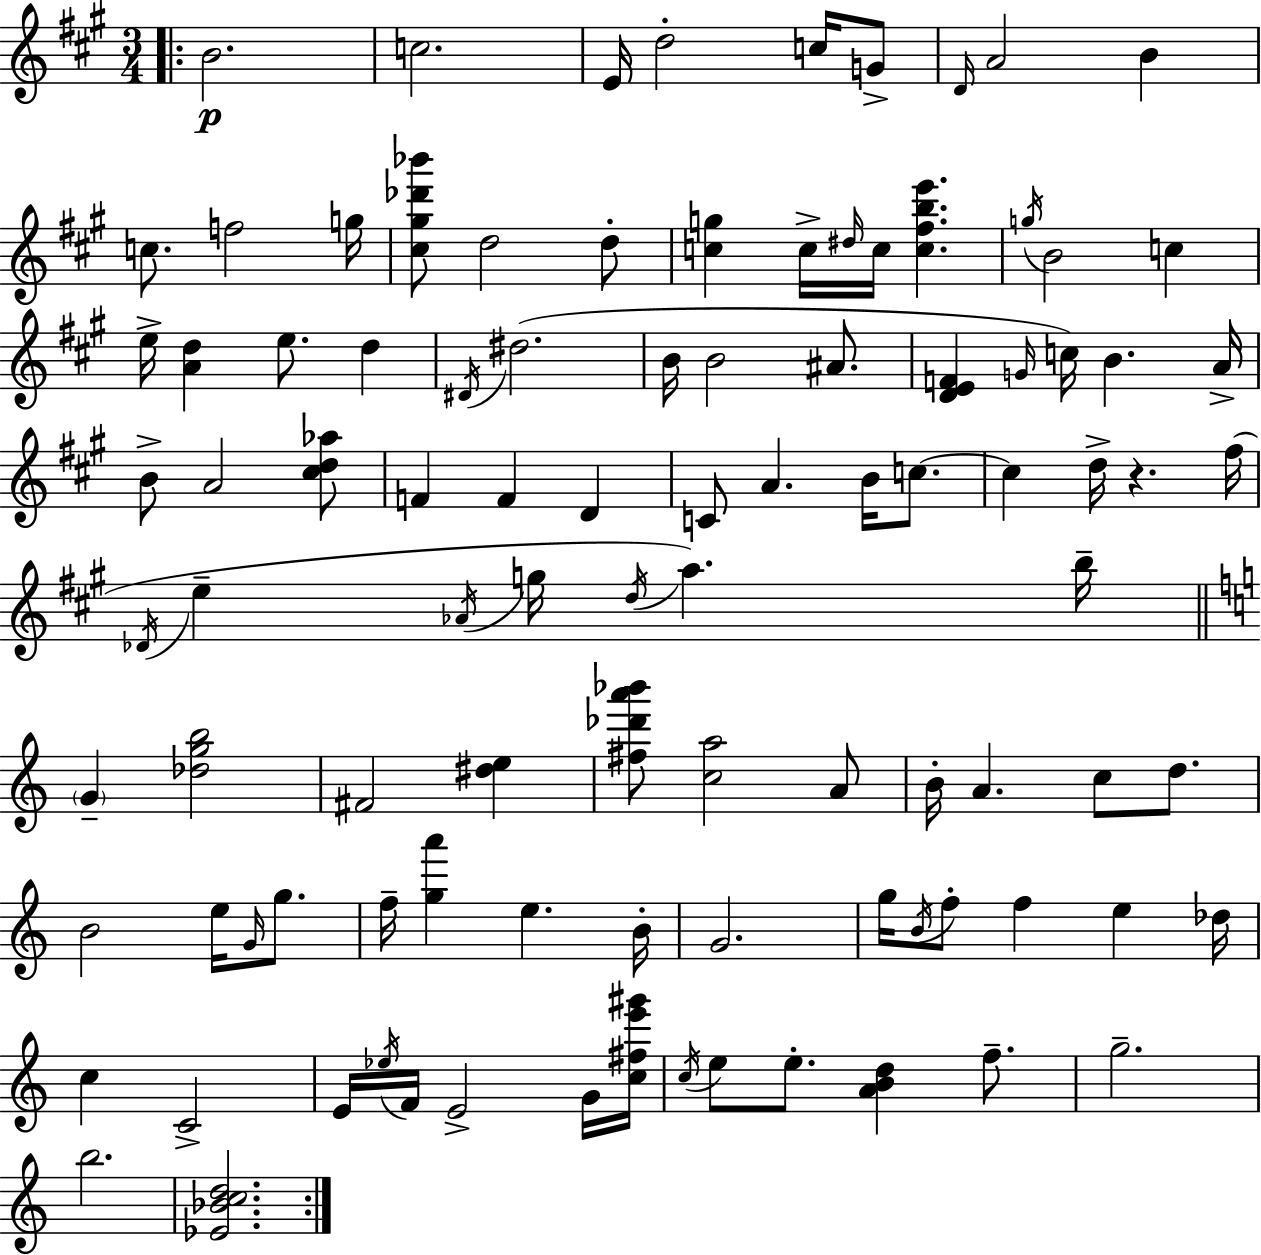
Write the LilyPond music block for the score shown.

{
  \clef treble
  \numericTimeSignature
  \time 3/4
  \key a \major
  \repeat volta 2 { \bar ".|:" b'2.\p | c''2. | e'16 d''2-. c''16 g'8-> | \grace { d'16 } a'2 b'4 | \break c''8. f''2 g''16 | <cis'' gis'' des''' bes'''>8 d''2 d''8-. | <c'' g''>4 c''16-> \grace { dis''16 } c''16 <c'' fis'' b'' e'''>4. | \acciaccatura { g''16 } b'2 c''4 | \break e''16-> <a' d''>4 e''8. d''4 | \acciaccatura { dis'16 } dis''2.( | b'16 b'2 ais'8. | <d' e' f'>4 \grace { g'16 }) c''16 b'4. a'16-> | \break b'8-> a'2 <cis'' d'' aes''>8 | f'4 f'4 d'4 | c'8 a'4. b'16 c''8.~ | c''4 d''16-> r4. fis''16( | \break \acciaccatura { des'16 } e''4-- \acciaccatura { aes'16 } g''16 \acciaccatura { d''16 }) a''4. b''16-- | \bar "||" \break \key c \major \parenthesize g'4-- <des'' g'' b''>2 | fis'2 <dis'' e''>4 | <fis'' des''' a''' bes'''>8 <c'' a''>2 a'8 | b'16-. a'4. c''8 d''8. | \break b'2 e''16 \grace { g'16 } g''8. | f''16-- <g'' a'''>4 e''4. b'16-. | g'2. | g''16 \acciaccatura { b'16 } f''8-. f''4 e''4 des''16 | \break c''4 c'2-> | e'16 \acciaccatura { ees''16 } f'16 e'2-> g'16 <c'' fis'' e''' gis'''>16 | \acciaccatura { c''16 } e''8 e''8.-. <a' b' d''>4 f''8.-- | g''2.-- | \break b''2. | <ees' bes' c'' d''>2. | }
}